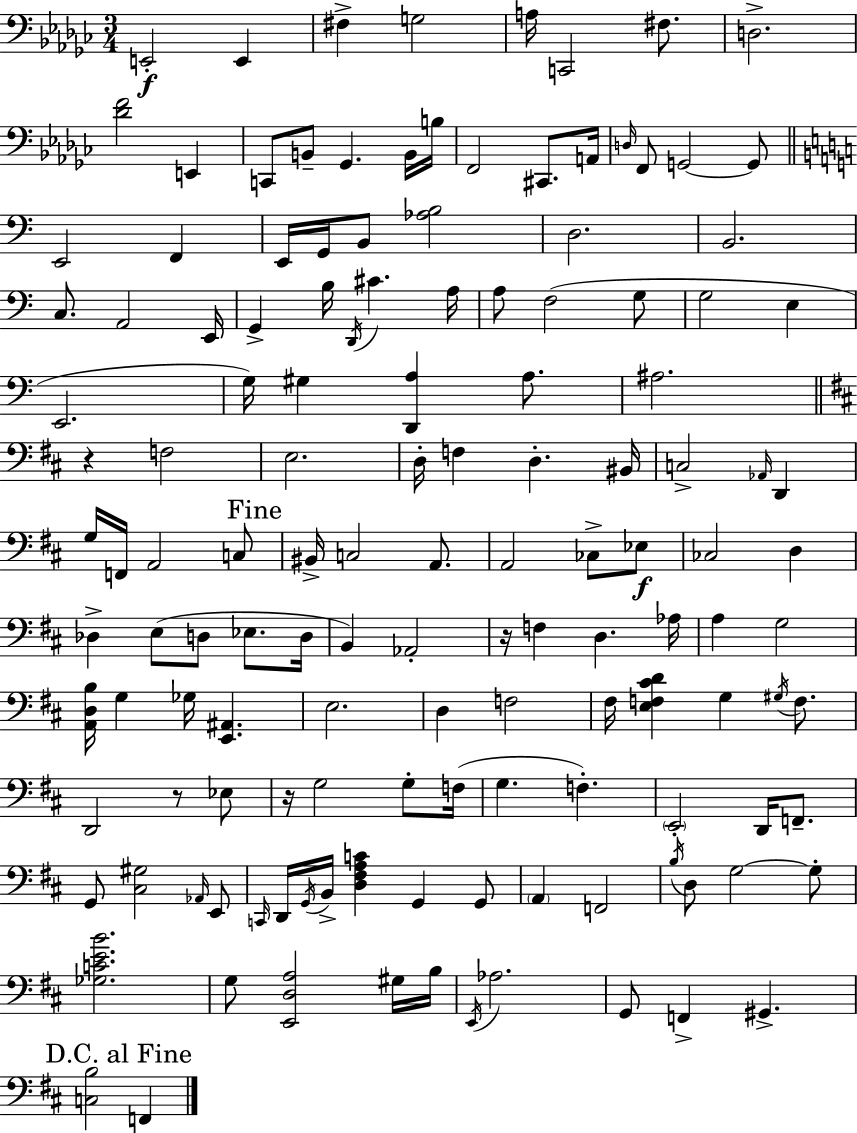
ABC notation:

X:1
T:
M:3/4
L:1/8
K:Ebm clef=bass
!f!.=E,,4 =E,,2 | !accent!^F,2 =G,4 | =A,/2 =C,,4 ^F,3/2 | !accent!=D,6 |
[DF]4 =E,,2 | =C,, !tenuto!=B,, G,,3 =B,,/2 =B,/2 | F,,4 ^C,,3/2 =A,,/2 | {=D,/2} F,, =G,,4- =G,, ||
K:C clef=bass
E,,4 F,,2 | E,,/2 G,,/2 B,, [_A,B,]4 | D,6 | B,,6 |
C,3/2 A,,4 E,,/2 | !accent!G,,2 B,/2 {/D,,/2} ^C3 A,/2 | A, (F,4 G, | G,4 E,2 |
E,,6 | G,/2) ^G,2 [D,,A,]2 A,3/2 | ^A,6 ||
K:D clef=bass
z2 =F,4 | E,6 | .D,/2 =F,2 .D,3 ^B,,/2 | !accent!=C,4 {_A,,/2} D,,2 |
G,/2 =F,,/2 A,,4 =C, "^Fine"| !accent!^B,,/2 =C,4 A,,3/2 | A,,4 !accent!_C, !f!_E, | _C,4 D,2 |
!accent!_D,2 (E, =D, _E,3/2 =D,/2 | B,,2) ._A,,4 | z/2 =F,2 D,3 _A,/2 | A,2 G,4 |
[A,,D,B,]/2 G,2 _G,/2 [E,,^A,,]3 | E,6 | D,2 =F,4 | F,/2 [E,=F,CD]2 G,2 {/^G,/2} =F,3/2 |
D,,4 z _E, | z/2 G,4 .G, (=F,/2 | G,3 .=F,3) | .E,,4 D,,/2 !tenuto!=F,,3/2 |
G,, [C,^G,]4 {_A,,/2} E,, | {=C,,/2} D,,/2 {/G,,/2} !accent!B,,/2 [D,F,A,=C]2 G,,2 G,, | A,,2 =F,,4 | {/B,/2} D, G,4- .G, |
[_G,=CEB]6 | G, [E,,D,A,]4 ^G,/2 B,/2 | {/E,,/2} _A,6 | G,, !accent!=F,,2 !accent!^G,,3 |
[=C,B,]4 =F,,2 "^D.C. al Fine"|]